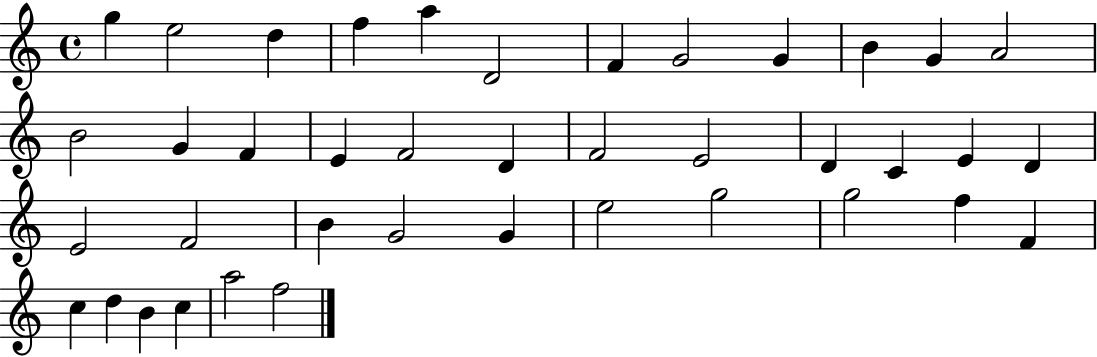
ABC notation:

X:1
T:
M:C
L:1/8
K:C
g2 e4 d2 | f2 a2 D4 | F2 G4 G2 | B2 G2 A4 |
B4 G2 F2 | E2 F4 D2 | F4 E4 | D2 C2 E2 D2 |
E4 F4 | B2 G4 G2 | e4 g4 | g4 f2 F2 |
c2 d2 B2 c2 | a4 f4 |]